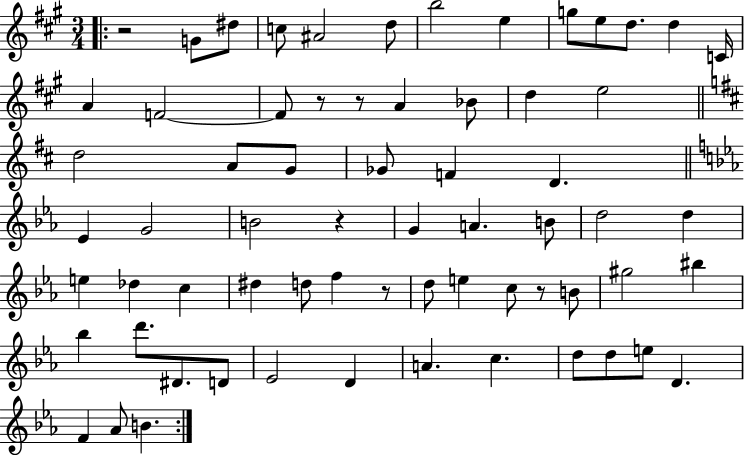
R/h G4/e D#5/e C5/e A#4/h D5/e B5/h E5/q G5/e E5/e D5/e. D5/q C4/s A4/q F4/h F4/e R/e R/e A4/q Bb4/e D5/q E5/h D5/h A4/e G4/e Gb4/e F4/q D4/q. Eb4/q G4/h B4/h R/q G4/q A4/q. B4/e D5/h D5/q E5/q Db5/q C5/q D#5/q D5/e F5/q R/e D5/e E5/q C5/e R/e B4/e G#5/h B#5/q Bb5/q D6/e. D#4/e. D4/e Eb4/h D4/q A4/q. C5/q. D5/e D5/e E5/e D4/q. F4/q Ab4/e B4/q.